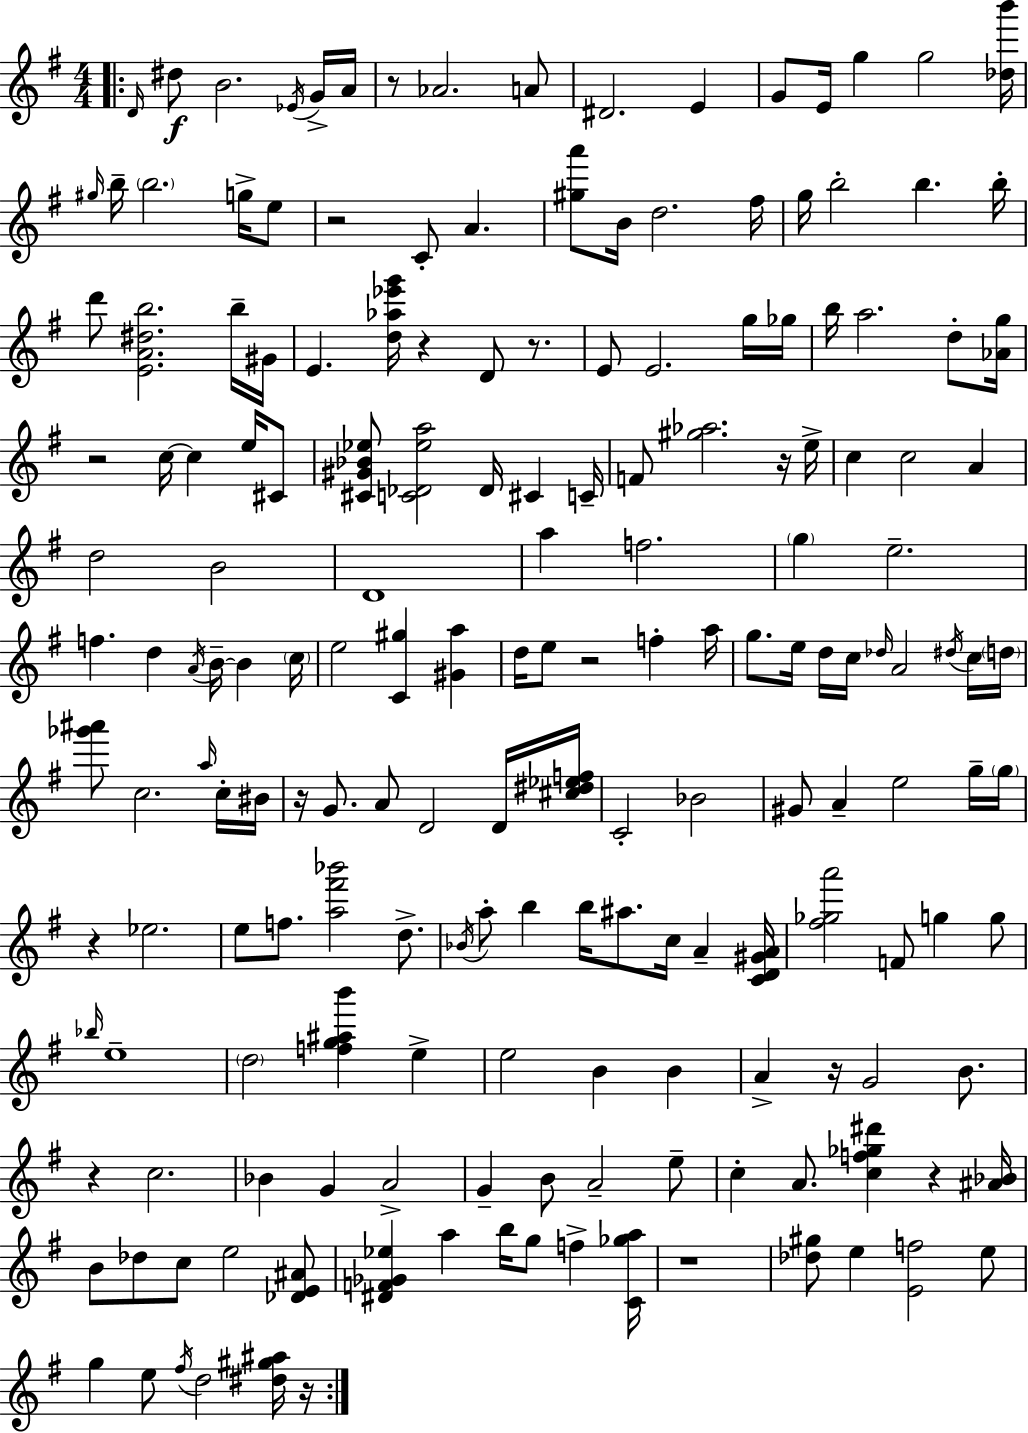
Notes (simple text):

{D4/s} D#5/e B4/h. {Eb4/s} G4/s A4/s R/e Ab4/h. A4/e D#4/h. E4/q G4/e E4/s G5/q G5/h [Db5,B6]/s {G#5/s} B5/s B5/h. G5/s E5/e R/h C4/e A4/q. [G#5,A6]/e B4/s D5/h. F#5/s G5/s B5/h B5/q. B5/s D6/e [E4,A4,D#5,B5]/h. B5/s G#4/s E4/q. [D5,Ab5,Eb6,G6]/s R/q D4/e R/e. E4/e E4/h. G5/s Gb5/s B5/s A5/h. D5/e [Ab4,G5]/s R/h C5/s C5/q E5/s C#4/e [C#4,G#4,Bb4,Eb5]/e [C4,Db4,Eb5,A5]/h Db4/s C#4/q C4/s F4/e [G#5,Ab5]/h. R/s E5/s C5/q C5/h A4/q D5/h B4/h D4/w A5/q F5/h. G5/q E5/h. F5/q. D5/q {A4/s} B4/s B4/q C5/s E5/h [C4,G#5]/q [G#4,A5]/q D5/s E5/e R/h F5/q A5/s G5/e. E5/s D5/s C5/s {Db5/s} A4/h {D#5/s} C5/s D5/s [Gb6,A#6]/e C5/h. {A5/s} C5/s B#4/s R/s G4/e. A4/e D4/h D4/s [C#5,D#5,Eb5,F5]/s C4/h Bb4/h G#4/e A4/q E5/h G5/s G5/s R/q Eb5/h. E5/e F5/e. [A5,F#6,Bb6]/h D5/e. {Bb4/s} A5/e B5/q B5/s A#5/e. C5/s A4/q [C4,D4,G#4,A4]/s [F#5,Gb5,A6]/h F4/e G5/q G5/e {Bb5/s} E5/w D5/h [F5,G5,A#5,B6]/q E5/q E5/h B4/q B4/q A4/q R/s G4/h B4/e. R/q C5/h. Bb4/q G4/q A4/h G4/q B4/e A4/h E5/e C5/q A4/e. [C5,F5,Gb5,D#6]/q R/q [A#4,Bb4]/s B4/e Db5/e C5/e E5/h [Db4,E4,A#4]/e [D#4,F4,Gb4,Eb5]/q A5/q B5/s G5/e F5/q [C4,Gb5,A5]/s R/w [Db5,G#5]/e E5/q [E4,F5]/h E5/e G5/q E5/e {F#5/s} D5/h [D#5,G#5,A#5]/s R/s